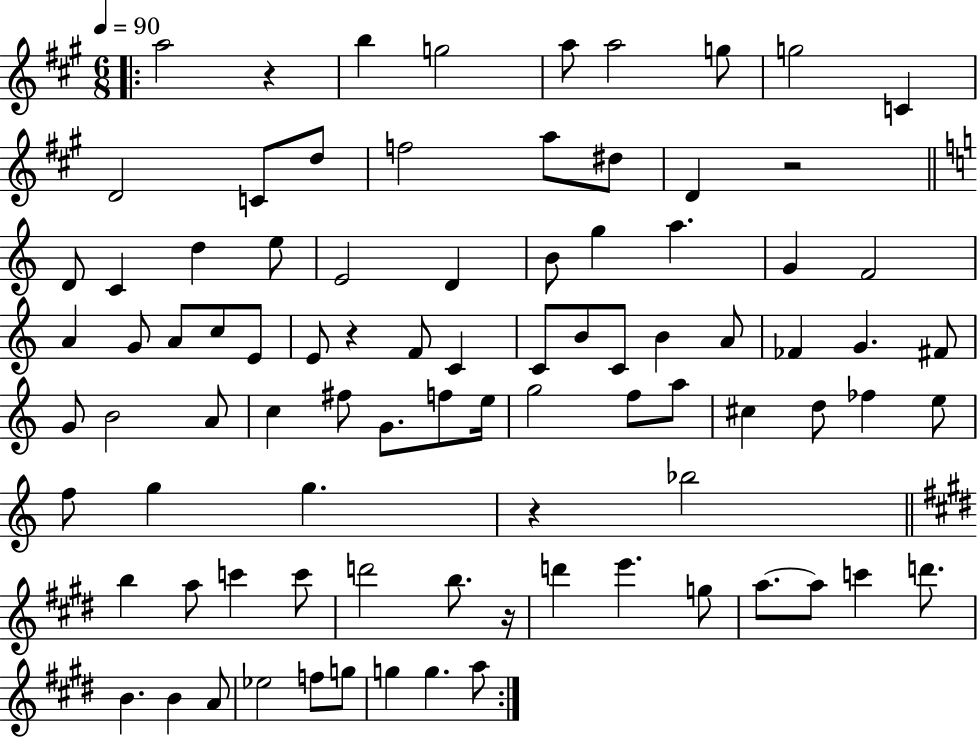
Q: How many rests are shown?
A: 5